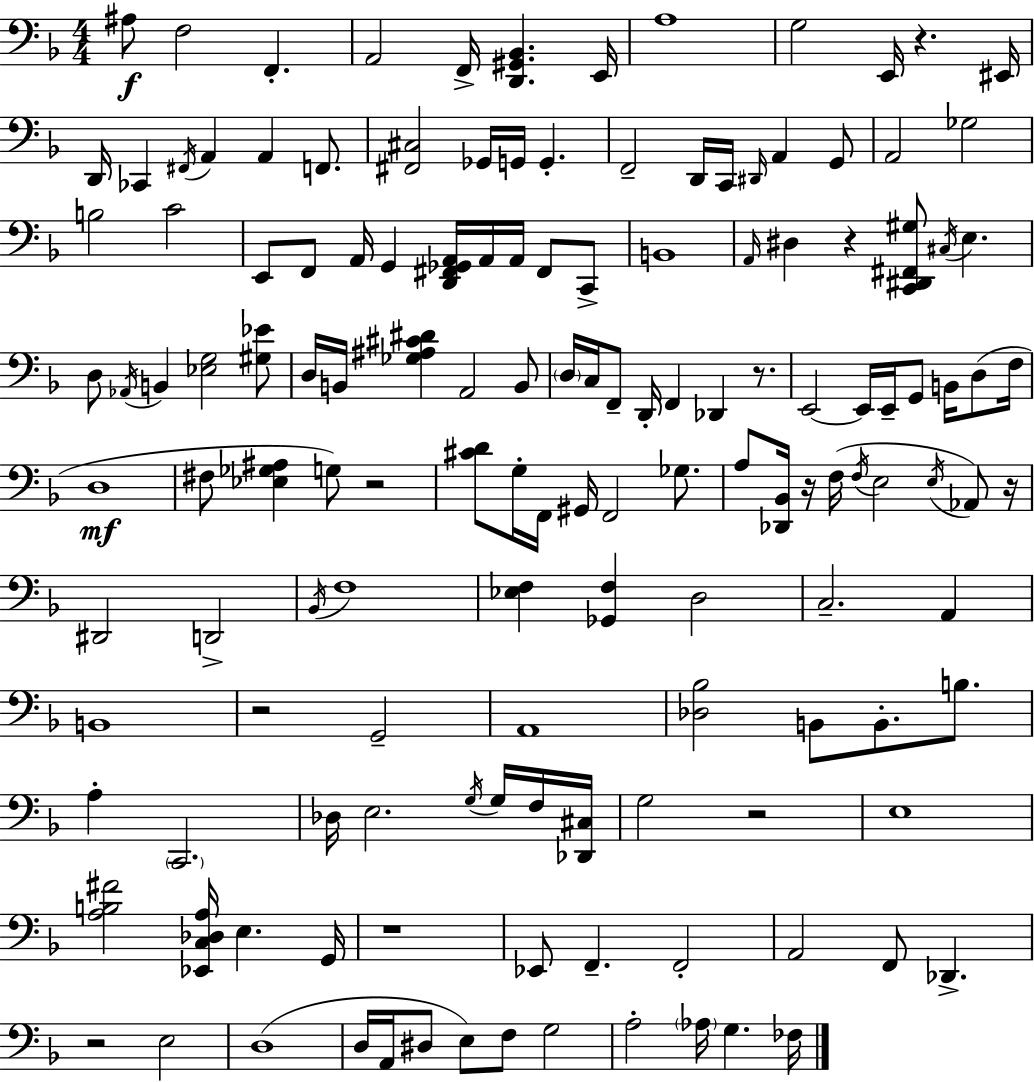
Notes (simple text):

A#3/e F3/h F2/q. A2/h F2/s [D2,G#2,Bb2]/q. E2/s A3/w G3/h E2/s R/q. E#2/s D2/s Cb2/q {F#2/s} A2/q A2/q F2/e. [F#2,C#3]/h Gb2/s G2/s G2/q. F2/h D2/s C2/s {D#2/s} A2/q G2/e A2/h Gb3/h B3/h C4/h E2/e F2/e A2/s G2/q [D2,F#2,Gb2,A2]/s A2/s A2/s F#2/e C2/e B2/w {A2/s} D#3/q R/q [C2,D#2,F#2,G#3]/e {C#3/s} E3/q. D3/e {Ab2/s} B2/q [Eb3,G3]/h [G#3,Eb4]/e D3/s B2/s [Gb3,A#3,C#4,D#4]/q A2/h B2/e D3/s C3/s F2/e D2/s F2/q Db2/q R/e. E2/h E2/s E2/s G2/e B2/s D3/e F3/s D3/w F#3/e [Eb3,Gb3,A#3]/q G3/e R/h [C#4,D4]/e G3/s F2/s G#2/s F2/h Gb3/e. A3/e [Db2,Bb2]/s R/s F3/s {F3/s} E3/h {E3/s} Ab2/e R/s D#2/h D2/h {Bb2/s} F3/w [Eb3,F3]/q [Gb2,F3]/q D3/h C3/h. A2/q B2/w R/h G2/h A2/w [Db3,Bb3]/h B2/e B2/e. B3/e. A3/q C2/h. Db3/s E3/h. {G3/s} G3/s F3/s [Db2,C#3]/s G3/h R/h E3/w [A3,B3,F#4]/h [Eb2,C3,Db3,A3]/s E3/q. G2/s R/w Eb2/e F2/q. F2/h A2/h F2/e Db2/q. R/h E3/h D3/w D3/s A2/s D#3/e E3/e F3/e G3/h A3/h Ab3/s G3/q. Fb3/s